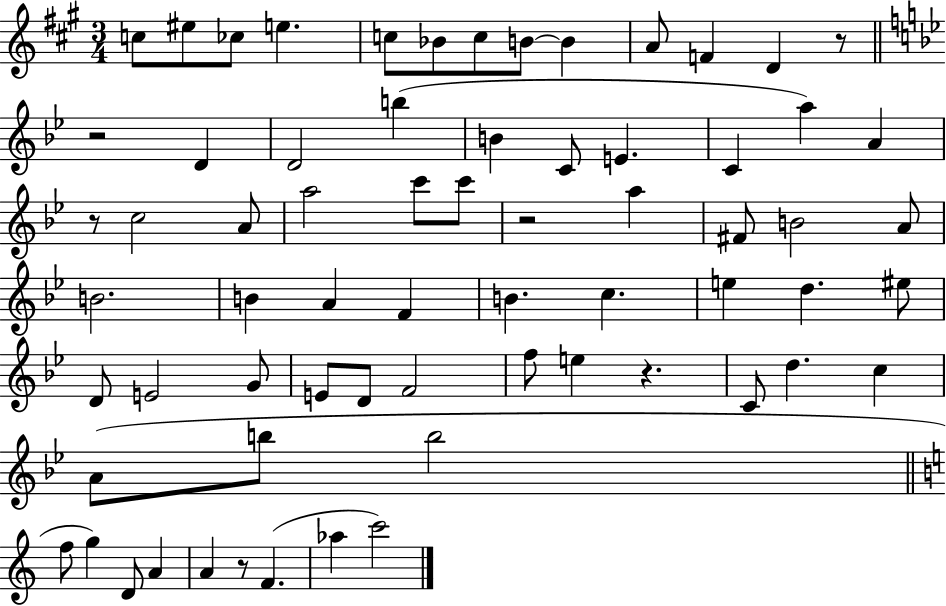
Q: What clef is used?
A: treble